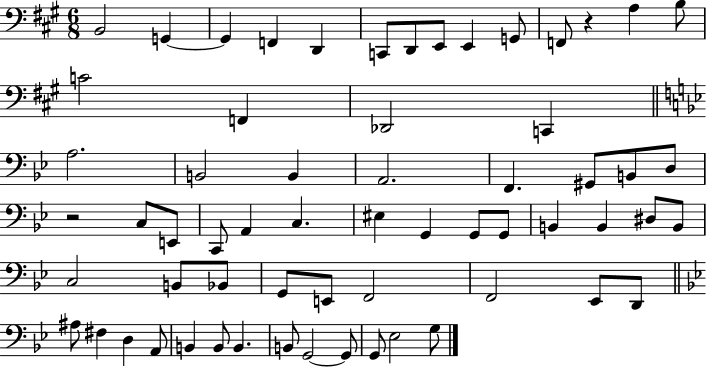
{
  \clef bass
  \numericTimeSignature
  \time 6/8
  \key a \major
  b,2 g,4~ | g,4 f,4 d,4 | c,8 d,8 e,8 e,4 g,8 | f,8 r4 a4 b8 | \break c'2 f,4 | des,2 c,4 | \bar "||" \break \key bes \major a2. | b,2 b,4 | a,2. | f,4. gis,8 b,8 d8 | \break r2 c8 e,8 | c,8 a,4 c4. | eis4 g,4 g,8 g,8 | b,4 b,4 dis8 b,8 | \break c2 b,8 bes,8 | g,8 e,8 f,2 | f,2 ees,8 d,8 | \bar "||" \break \key bes \major ais8 fis4 d4 a,8 | b,4 b,8 b,4. | b,8 g,2~ g,8 | g,8 ees2 g8 | \break \bar "|."
}